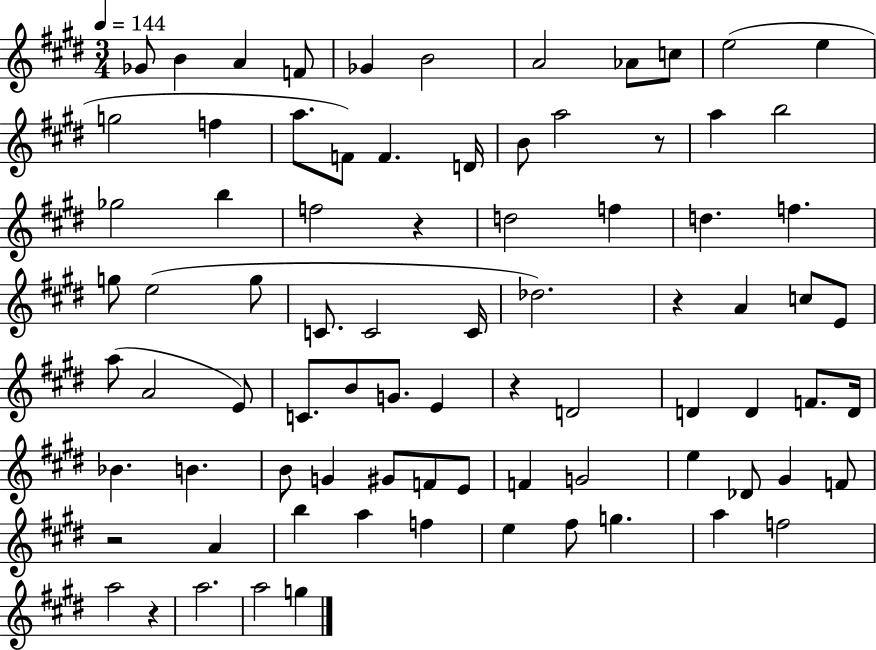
X:1
T:
M:3/4
L:1/8
Q:1/4=144
K:E
_G B2 A2 =F | _G2 B4 | A4 _A =c | (e4 e2 |
=g4 =f2 | a3/2 =F) =F3 =D/2 | B a4 z | a2 b4 |
_g4 b2 | =f4 z2 | =d4 =f2 | =d3 =f3 |
=g (e4 =g | =C3/2 =C4 =C/2 | _d6) | z2 A2 =c E |
(a A4 E) | =C3/2 B =G3/2 E2 | z2 =D4 | =D2 =D2 =F3/2 =D/2 |
_B3 =B3 | B =G2 ^G =F E | =F2 =G4 | e2 _D G2 =F |
z4 A2 | b2 a2 =f2 | e2 f =g3 | a2 =f4 |
a4 z2 | a6 | a4 =g2 |]